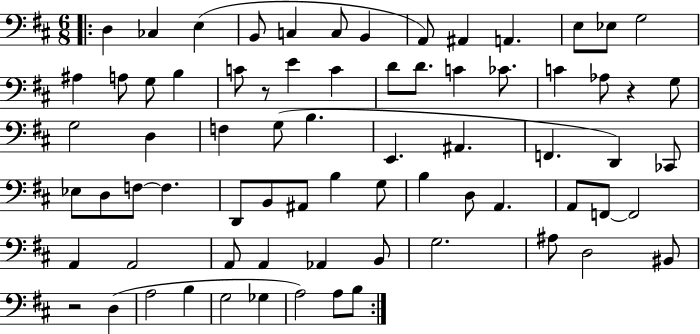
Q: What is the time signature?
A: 6/8